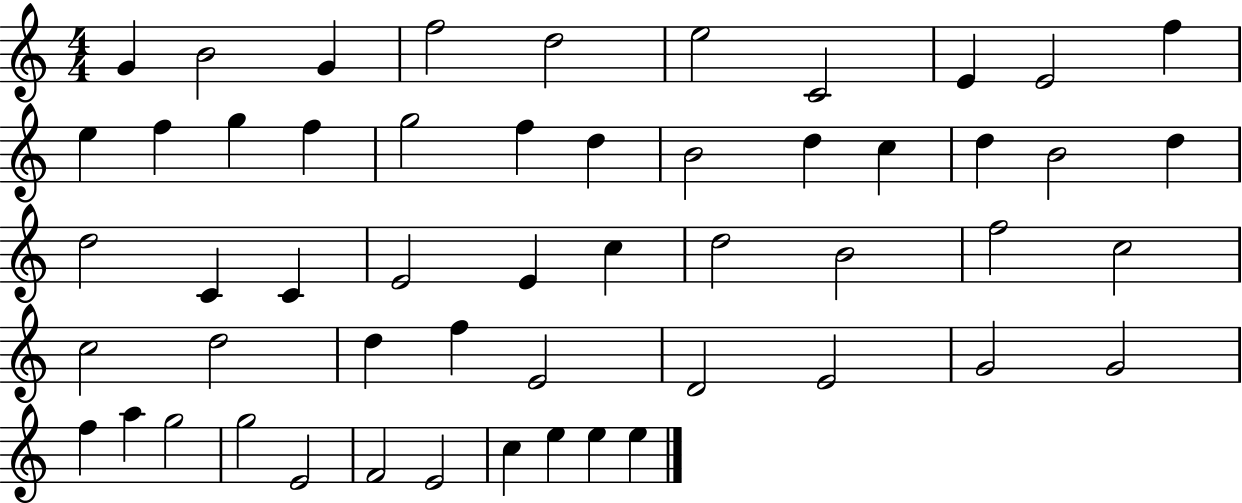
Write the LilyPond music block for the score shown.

{
  \clef treble
  \numericTimeSignature
  \time 4/4
  \key c \major
  g'4 b'2 g'4 | f''2 d''2 | e''2 c'2 | e'4 e'2 f''4 | \break e''4 f''4 g''4 f''4 | g''2 f''4 d''4 | b'2 d''4 c''4 | d''4 b'2 d''4 | \break d''2 c'4 c'4 | e'2 e'4 c''4 | d''2 b'2 | f''2 c''2 | \break c''2 d''2 | d''4 f''4 e'2 | d'2 e'2 | g'2 g'2 | \break f''4 a''4 g''2 | g''2 e'2 | f'2 e'2 | c''4 e''4 e''4 e''4 | \break \bar "|."
}